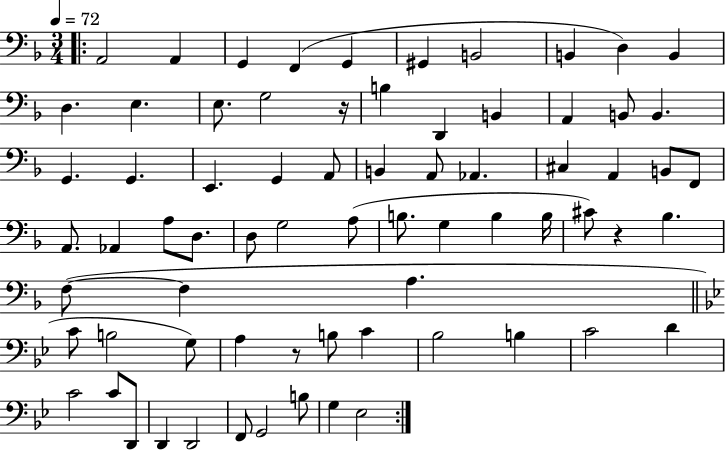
A2/h A2/q G2/q F2/q G2/q G#2/q B2/h B2/q D3/q B2/q D3/q. E3/q. E3/e. G3/h R/s B3/q D2/q B2/q A2/q B2/e B2/q. G2/q. G2/q. E2/q. G2/q A2/e B2/q A2/e Ab2/q. C#3/q A2/q B2/e F2/e A2/e. Ab2/q A3/e D3/e. D3/e G3/h A3/e B3/e. G3/q B3/q B3/s C#4/e R/q Bb3/q. F3/e F3/q A3/q. C4/e B3/h G3/e A3/q R/e B3/e C4/q Bb3/h B3/q C4/h D4/q C4/h C4/e D2/e D2/q D2/h F2/e G2/h B3/e G3/q Eb3/h